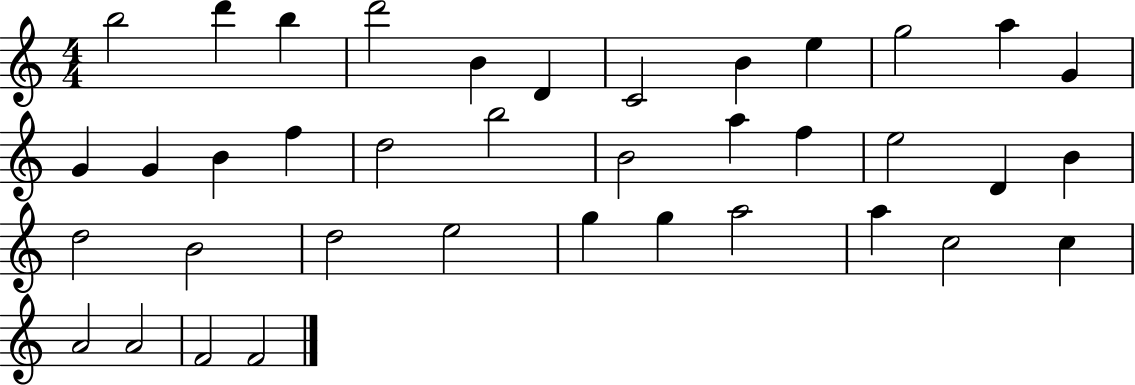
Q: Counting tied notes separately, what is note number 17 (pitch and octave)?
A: D5